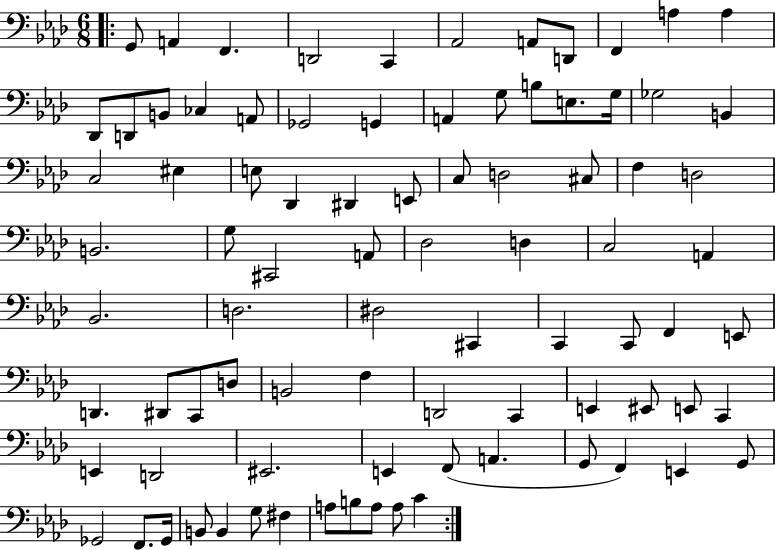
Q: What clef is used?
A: bass